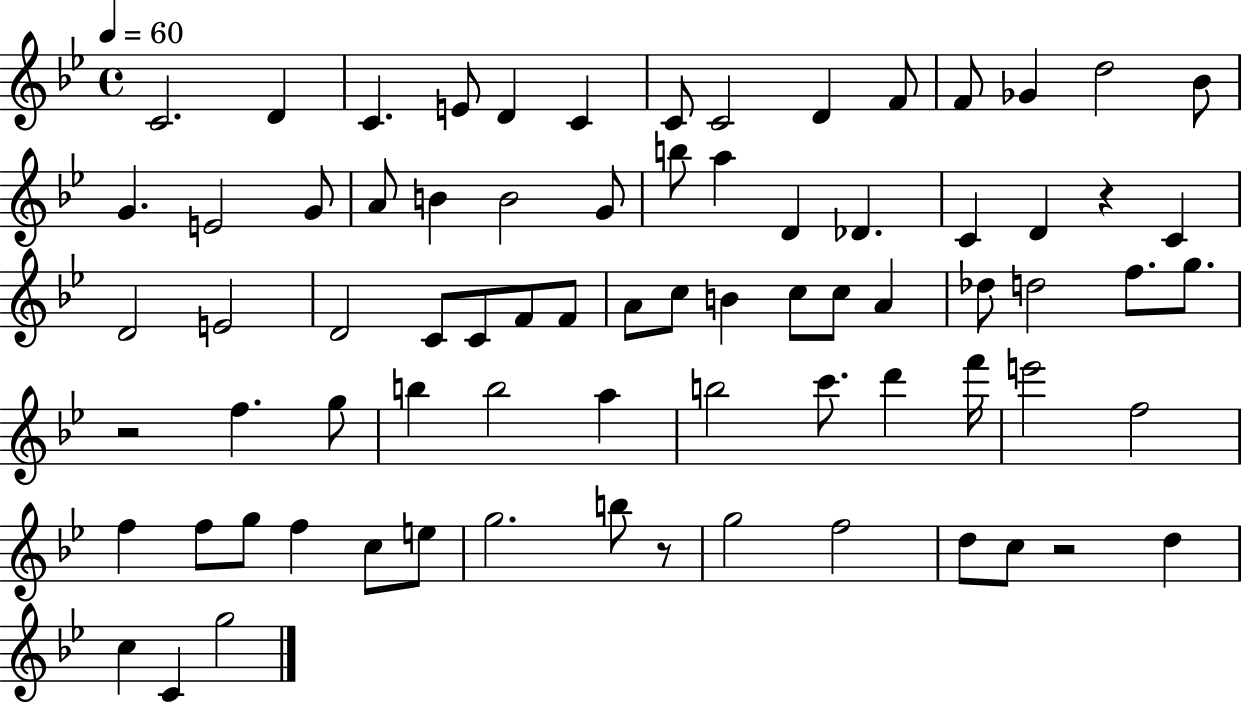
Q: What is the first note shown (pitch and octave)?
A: C4